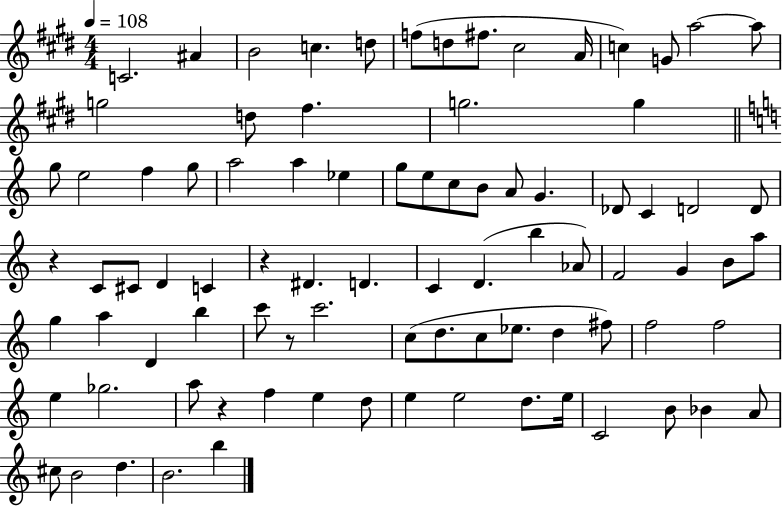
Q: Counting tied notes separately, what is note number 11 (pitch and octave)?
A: C5